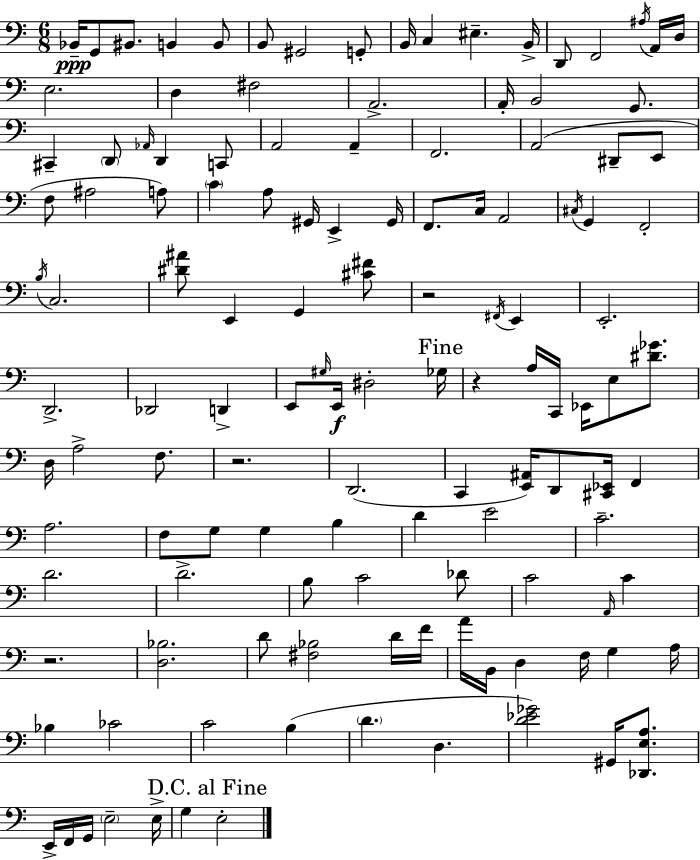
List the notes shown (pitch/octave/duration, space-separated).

Bb2/s G2/e B#2/e. B2/q B2/e B2/e G#2/h G2/e B2/s C3/q E#3/q. B2/s D2/e F2/h {A#3/s} A2/s D3/s E3/h. D3/q F#3/h A2/h. A2/s B2/h G2/e. C#2/q D2/e {Ab2/s} D2/q C2/e A2/h A2/q F2/h. A2/h D#2/e E2/e F3/e A#3/h A3/e C4/q A3/e G#2/s E2/q G#2/s F2/e. C3/s A2/h {C#3/s} G2/q F2/h {B3/s} C3/h. [D#4,A#4]/e E2/q G2/q [C#4,F#4]/e R/h {F#2/s} E2/q E2/h. D2/h. Db2/h D2/q E2/e {G#3/s} E2/s D#3/h Gb3/s R/q A3/s C2/s Eb2/s E3/e [D#4,Gb4]/e. D3/s A3/h F3/e. R/h. D2/h. C2/q [E2,A#2]/s D2/e [C#2,Eb2]/s F2/q A3/h. F3/e G3/e G3/q B3/q D4/q E4/h C4/h. D4/h. D4/h. B3/e C4/h Db4/e C4/h {A2/s} C4/q R/h. [D3,Bb3]/h. D4/e [F#3,Bb3]/h D4/s F4/s A4/s B2/s D3/q F3/s G3/q A3/s Bb3/q Cb4/h C4/h B3/q D4/q. D3/q. [D4,Eb4,Gb4]/h G#2/s [Db2,E3,A3]/e. E2/s F2/s G2/s E3/h E3/s G3/q E3/h